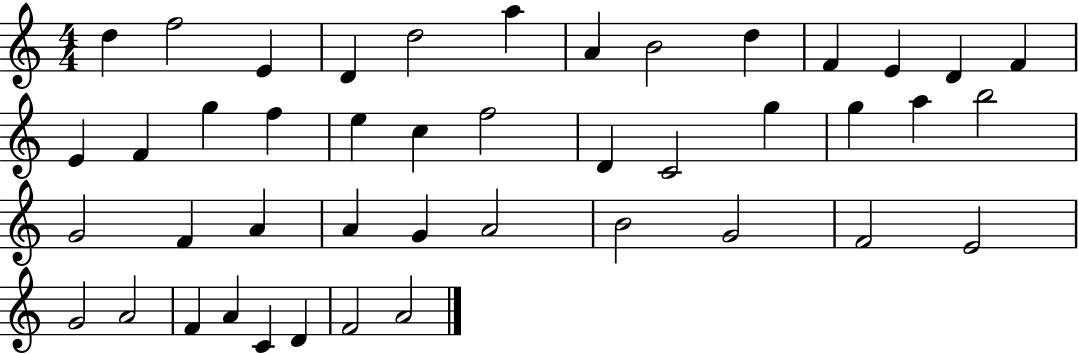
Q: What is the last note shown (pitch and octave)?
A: A4